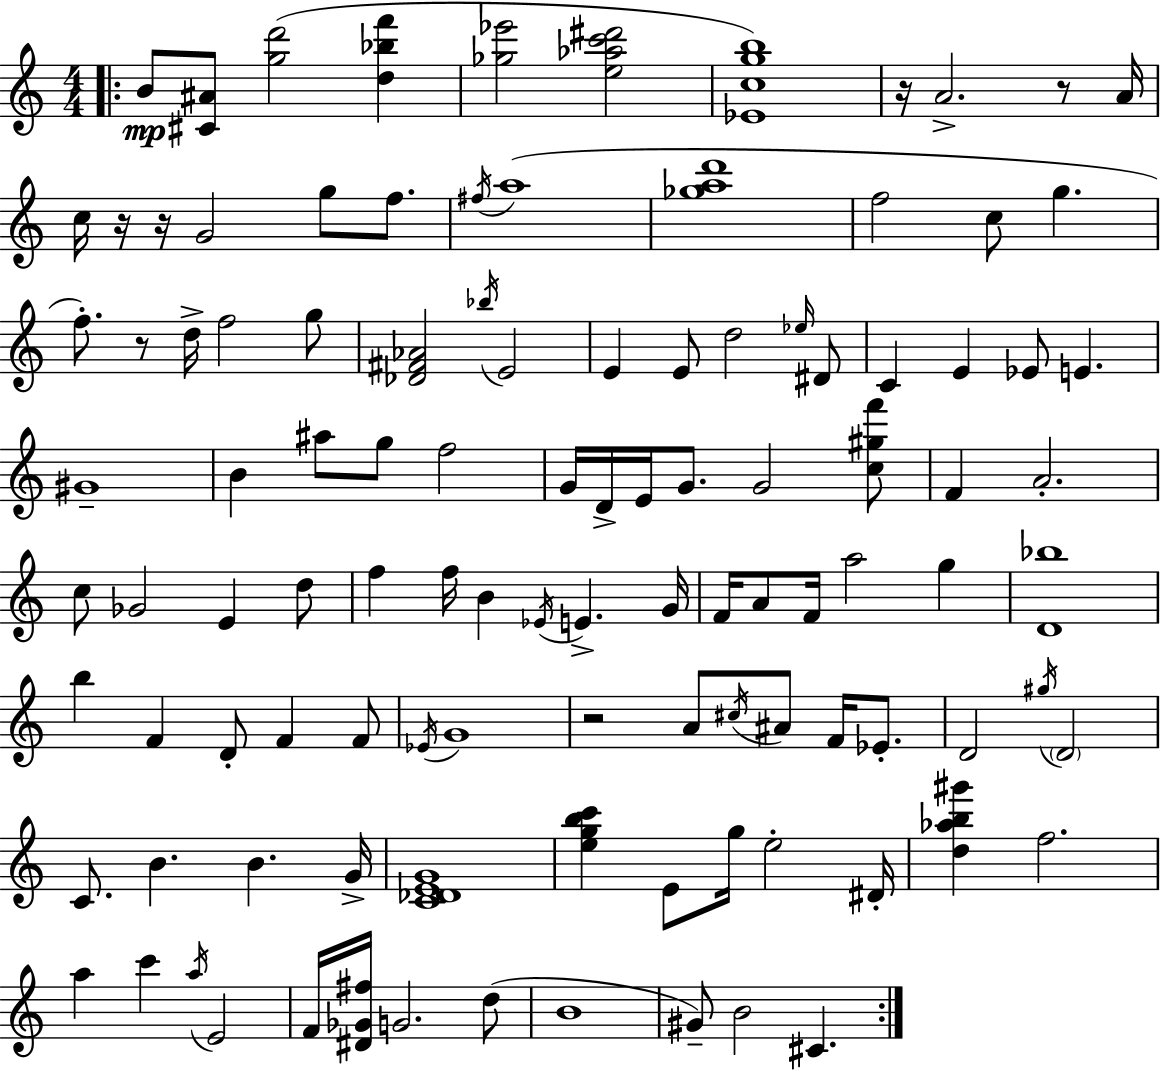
{
  \clef treble
  \numericTimeSignature
  \time 4/4
  \key a \minor
  \repeat volta 2 { \bar ".|:" b'8\mp <cis' ais'>8 <g'' d'''>2( <d'' bes'' f'''>4 | <ges'' ees'''>2 <e'' aes'' c''' dis'''>2 | <ees' c'' g'' b''>1) | r16 a'2.-> r8 a'16 | \break c''16 r16 r16 g'2 g''8 f''8. | \acciaccatura { fis''16 } a''1( | <ges'' a'' d'''>1 | f''2 c''8 g''4. | \break f''8.-.) r8 d''16-> f''2 g''8 | <des' fis' aes'>2 \acciaccatura { bes''16 } e'2 | e'4 e'8 d''2 \grace { ees''16 } dis'8 | c'4 e'4 ees'8 e'4. | \break gis'1-- | b'4 ais''8 g''8 f''2 | g'16 d'16-> e'16 g'8. g'2 <c'' gis'' f'''>8 | f'4 a'2.-. | \break c''8 ges'2 e'4 d''8 | f''4 f''16 b'4 \acciaccatura { ees'16 } e'4.-> g'16 | f'16 a'8 f'16 a''2 g''4 | <d' bes''>1 | \break b''4 f'4 d'8-. f'4 f'8 | \acciaccatura { ees'16 } g'1 | r2 a'8 \acciaccatura { cis''16 } ais'8 f'16 ees'8.-. | d'2 \acciaccatura { gis''16 } \parenthesize d'2 | \break c'8. b'4. b'4. g'16-> | <c' des' e' g'>1 | <e'' g'' b'' c'''>4 e'8 g''16 e''2-. dis'16-. | <d'' aes'' b'' gis'''>4 f''2. | \break a''4 c'''4 \acciaccatura { a''16 } e'2 | f'16 <dis' ges' fis''>16 g'2. d''8( | b'1 | gis'8--) b'2 cis'4. | \break }
}